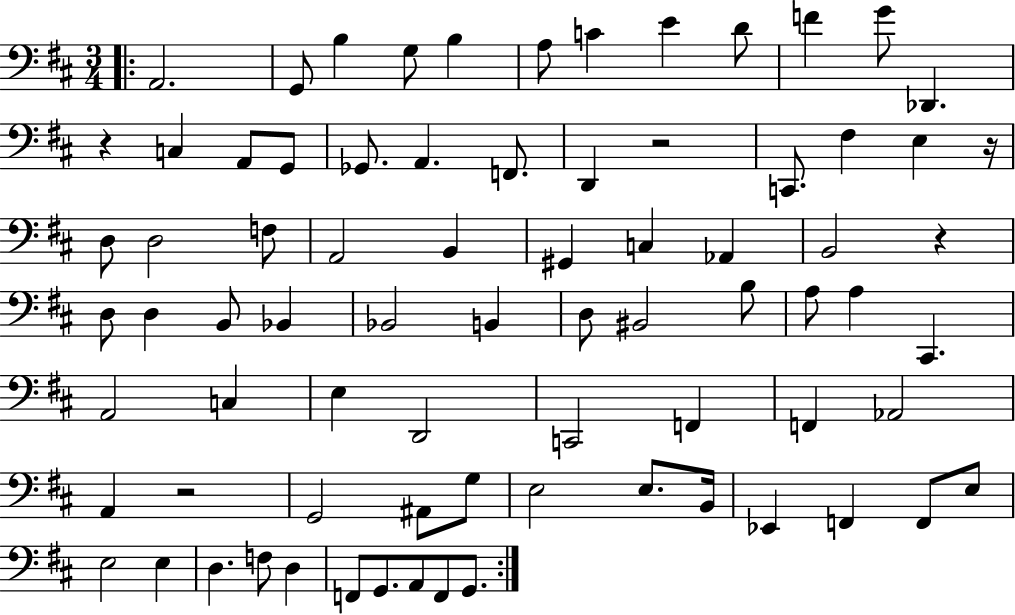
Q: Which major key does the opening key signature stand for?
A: D major